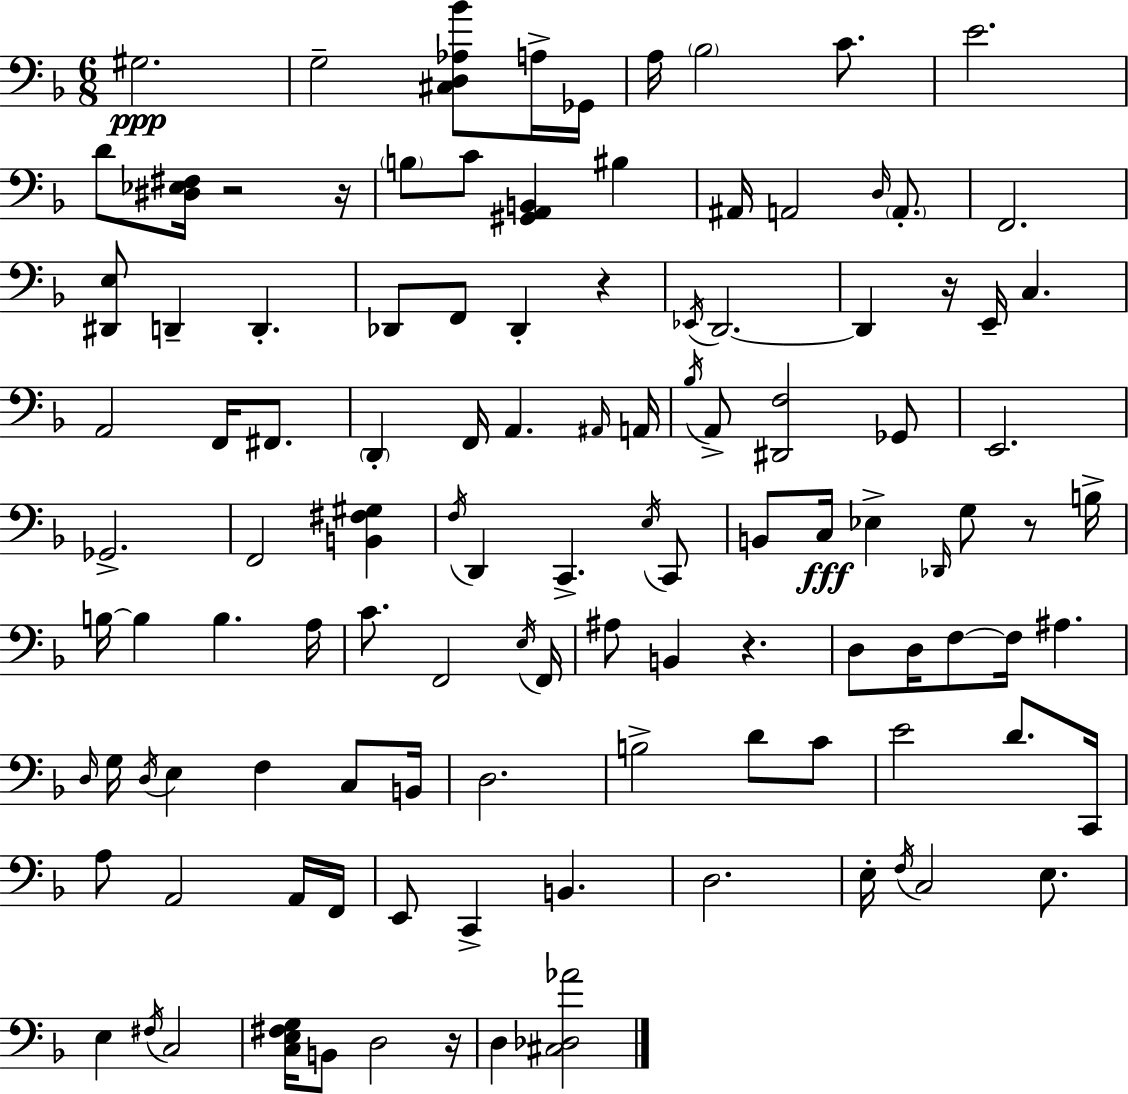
{
  \clef bass
  \numericTimeSignature
  \time 6/8
  \key d \minor
  gis2.\ppp | g2-- <cis d aes bes'>8 a16-> ges,16 | a16 \parenthesize bes2 c'8. | e'2. | \break d'8 <dis ees fis>16 r2 r16 | \parenthesize b8 c'8 <gis, a, b,>4 bis4 | ais,16 a,2 \grace { d16 } \parenthesize a,8.-. | f,2. | \break <dis, e>8 d,4-- d,4.-. | des,8 f,8 des,4-. r4 | \acciaccatura { ees,16 } d,2.~ | d,4 r16 e,16-- c4. | \break a,2 f,16 fis,8. | \parenthesize d,4-. f,16 a,4. \grace { ais,16 } a,16 | \acciaccatura { bes16 } a,8-> <dis, f>2 ges,8 | e,2. | \break ges,2.-> | f,2 <b, fis gis>4 | \acciaccatura { f16 } d,4 c,4.-> \acciaccatura { e16 } c,8 | b,8 c16\fff ees4-> \grace { des,16 } g8 r8 b16-> | \break b16~ b4 b4. a16 | c'8. f,2 \acciaccatura { e16 } f,16 | ais8 b,4 r4. | d8 d16 f8~ f16 ais4. | \break \grace { d16 } g16 \acciaccatura { d16 } e4 f4 c8 b,16 | d2. | b2-> d'8 c'8 | e'2 d'8. c,16 | \break a8 a,2 a,16 f,16 | e,8 c,4-> b,4. | d2. | e16-. \acciaccatura { f16 } c2 e8. | \break e4 \acciaccatura { fis16 } c2 | <c e fis g>16 b,8 d2 r16 | d4 <cis des aes'>2 | \bar "|."
}